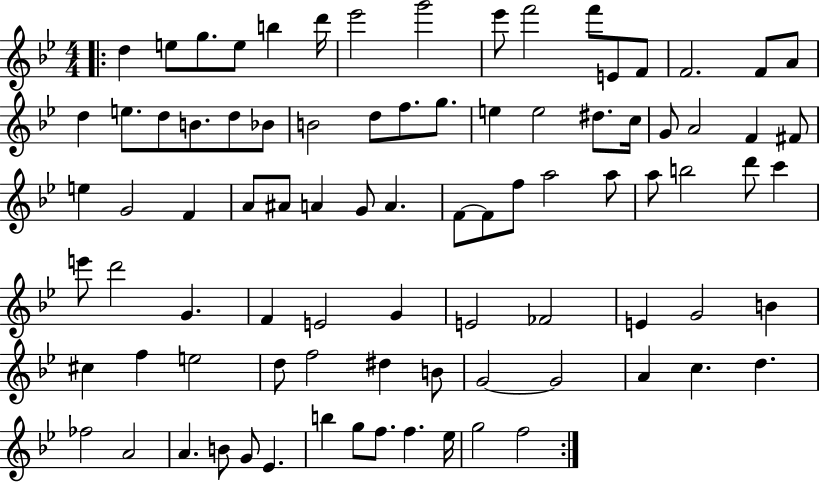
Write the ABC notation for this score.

X:1
T:
M:4/4
L:1/8
K:Bb
|: d2 =e g3/2 =e =b2 d'/2 | e'4 g'4 | e' f'4 f' =E F | F6 F A |
d2 =e3/2 d =B3/2 d _B | =B4 d f3/2 g3/2 | =e2 =e4 ^d3/2 c/2 | G A4 F2 ^F |
=e2 G4 F2 | A ^A =A2 G =A3 | F- F f a4 a | a =b4 d' c'2 |
=e' d'4 G3 | F2 =E4 G2 | =E4 _F4 | =E2 G4 =B2 |
^c2 f2 =e4 | d f4 ^d2 =B | G4- G4 | A2 c3 d3 |
_f4 A4 | A3 =B G E3 | =b2 g f3/2 f3 e/2 | g4 f4 :|